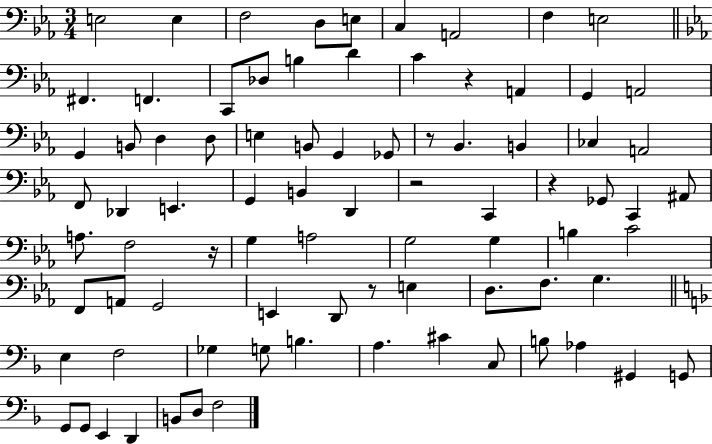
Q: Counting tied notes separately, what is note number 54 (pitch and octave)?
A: D2